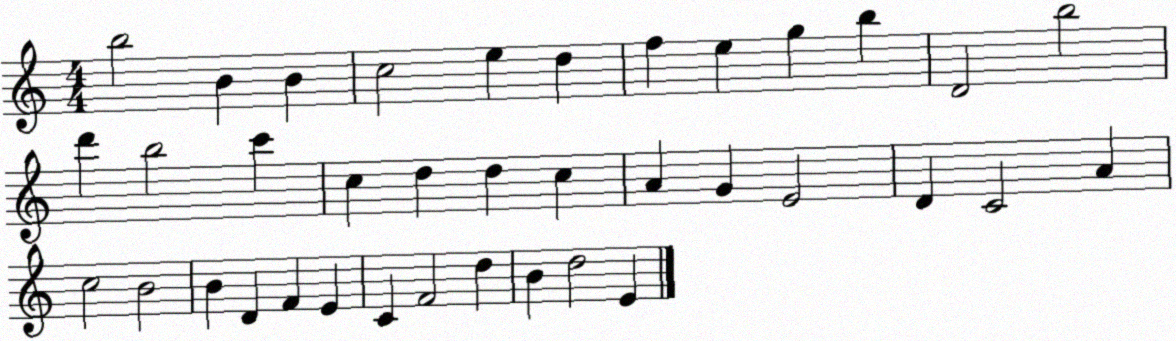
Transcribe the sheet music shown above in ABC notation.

X:1
T:
M:4/4
L:1/8
K:C
b4 B2 B2 | c4 e2 d2 | f2 e2 g2 b2 | D4 b4 |
d'2 b4 c'2 | c2 d2 d2 c2 | A2 G2 E4 | D2 C4 A2 |
c4 B4 | B2 D2 F2 E2 | C2 F4 d2 | B2 d4 E2 |]